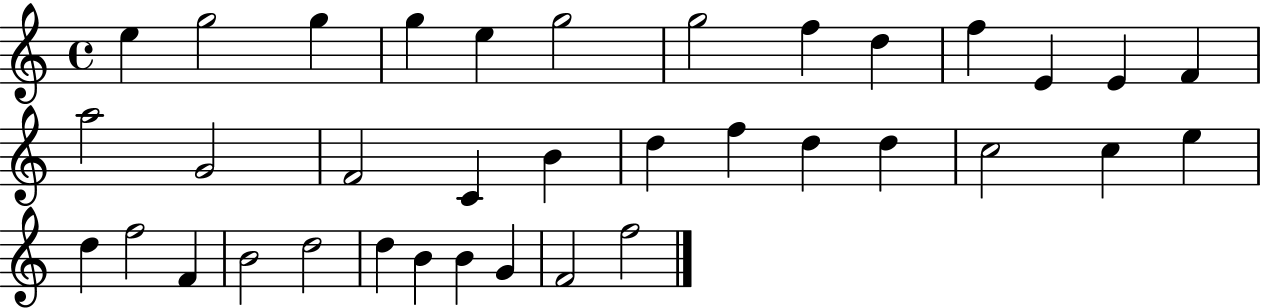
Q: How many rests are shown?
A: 0